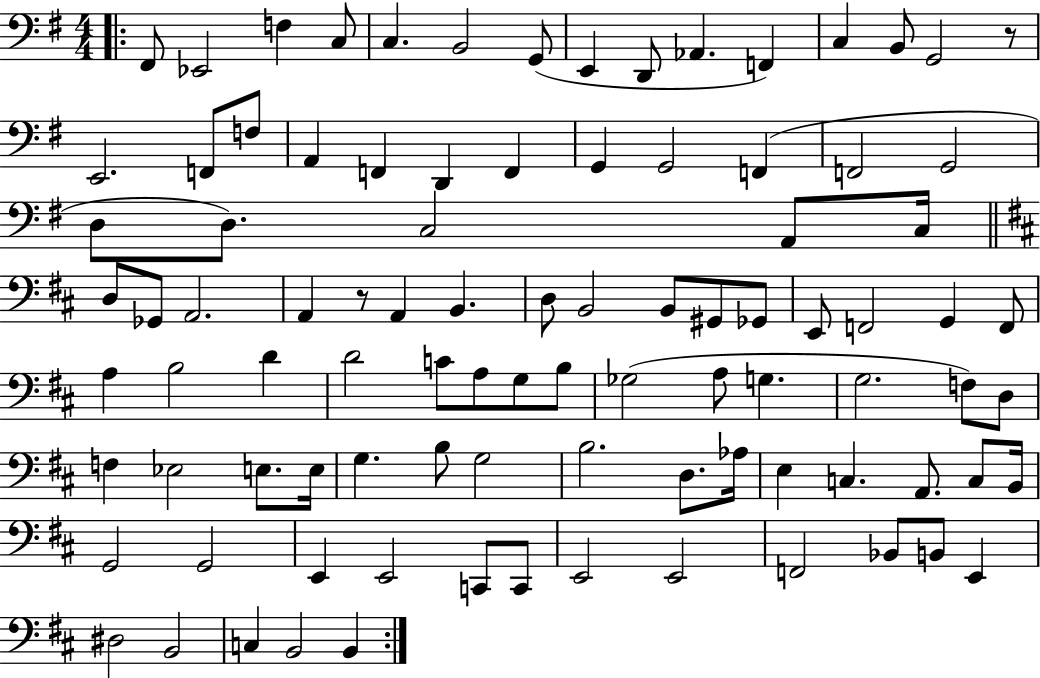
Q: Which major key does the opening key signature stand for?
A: G major